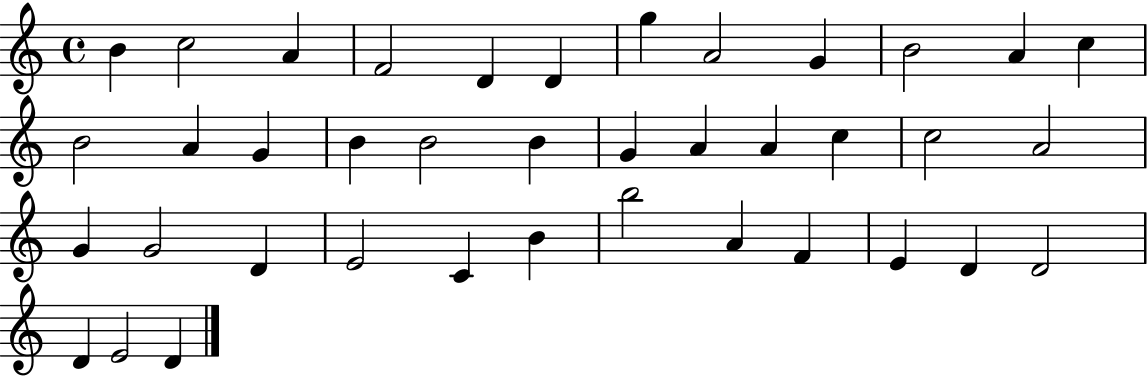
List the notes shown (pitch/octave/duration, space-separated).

B4/q C5/h A4/q F4/h D4/q D4/q G5/q A4/h G4/q B4/h A4/q C5/q B4/h A4/q G4/q B4/q B4/h B4/q G4/q A4/q A4/q C5/q C5/h A4/h G4/q G4/h D4/q E4/h C4/q B4/q B5/h A4/q F4/q E4/q D4/q D4/h D4/q E4/h D4/q